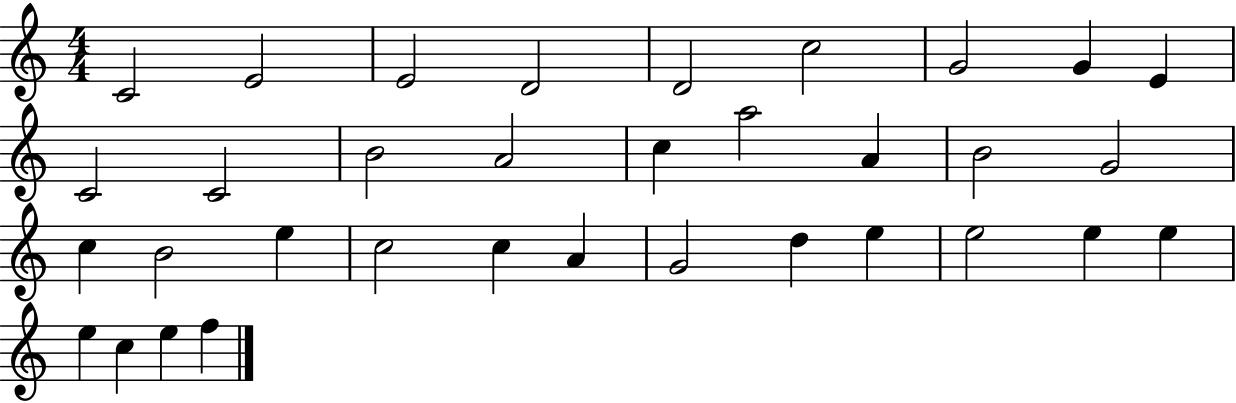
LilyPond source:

{
  \clef treble
  \numericTimeSignature
  \time 4/4
  \key c \major
  c'2 e'2 | e'2 d'2 | d'2 c''2 | g'2 g'4 e'4 | \break c'2 c'2 | b'2 a'2 | c''4 a''2 a'4 | b'2 g'2 | \break c''4 b'2 e''4 | c''2 c''4 a'4 | g'2 d''4 e''4 | e''2 e''4 e''4 | \break e''4 c''4 e''4 f''4 | \bar "|."
}